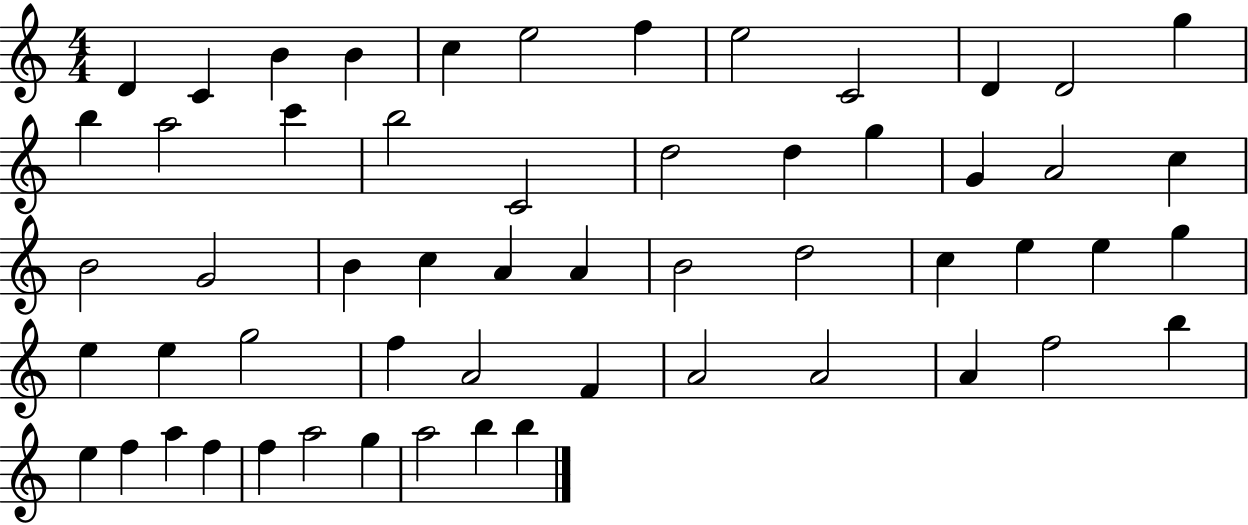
X:1
T:
M:4/4
L:1/8
K:C
D2 C2 B2 B2 | c2 e4 f2 | e4 C4 | D2 D4 g2 |
b2 a4 c'2 | b4 C4 | d4 d2 g2 | G2 A4 c2 |
B4 G4 | B2 c2 A2 A2 | B4 d4 | c2 e2 e2 g2 |
e2 e2 g4 | f2 A4 F2 | A4 A4 | A2 f4 b2 |
e2 f2 a2 f2 | f2 a4 g2 | a4 b2 b2 |]